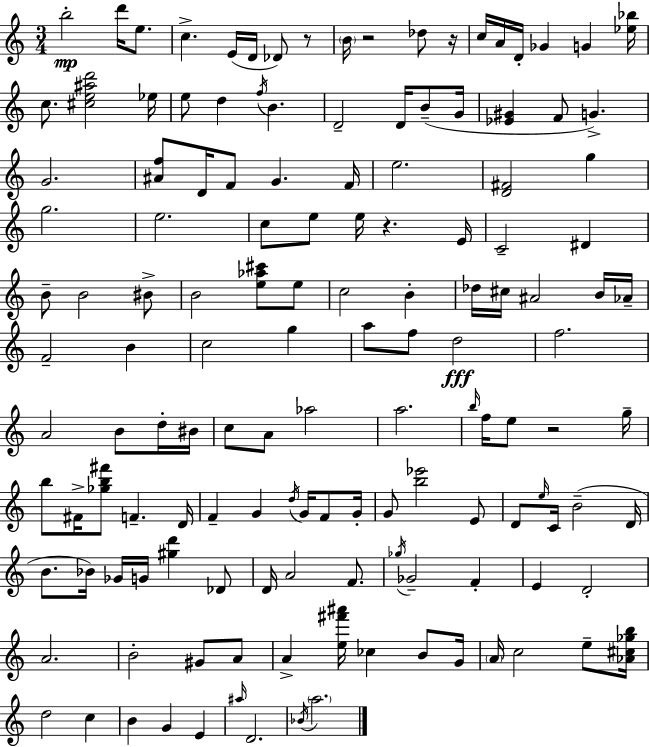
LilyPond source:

{
  \clef treble
  \numericTimeSignature
  \time 3/4
  \key a \minor
  b''2-.\mp d'''16 e''8. | c''4.-> e'16( d'16 des'8) r8 | \parenthesize b'16 r2 des''8 r16 | c''16 a'16 d'16-. ges'4 g'4 <ees'' bes''>16 | \break c''8. <cis'' e'' ais'' d'''>2 ees''16 | e''8 d''4 \acciaccatura { f''16 } b'4. | d'2-- d'16 b'8--( g'16 | <ees' gis'>4 f'8 g'4.->) | \break g'2. | <ais' f''>8 d'16 f'8 g'4. f'16 | e''2. | <d' fis'>2 g''4 | \break g''2. | e''2. | c''8 e''8 e''16 r4. e'16 | c'2-- dis'4 | \break b'8-- b'2 bis'8-> | b'2 <e'' aes'' cis'''>8 e''8 | c''2 b'4-. | des''16 cis''16 ais'2 b'16 aes'16-- | \break f'2-- b'4 | c''2 g''4 | a''8 f''8 d''2\fff | f''2. | \break a'2 b'8 d''16-. bis'16 | c''8 a'8 aes''2 | a''2. | \grace { b''16 } f''16 e''8 r2 g''16-- | \break b''8 fis'16-> <ges'' b'' fis'''>8 f'4.-- d'16 | f'4-- g'4 \acciaccatura { d''16 } g'16 f'8 g'16-. | g'8 <b'' ees'''>2 e'8 | d'8 \grace { e''16 } c'16 b'2--( d'16 | \break b'8. bes'16) ges'16 g'16 <gis'' d'''>4 des'8 | d'16 a'2 f'8. | \acciaccatura { ges''16 } ges'2-- f'4-. | e'4 d'2-. | \break a'2. | b'2-. gis'8 a'8 | a'4-> <e'' fis''' ais'''>16 ces''4 b'8 g'16 | \parenthesize a'16 c''2 e''8-- <aes' cis'' ges'' b''>16 | \break d''2 c''4 | b'4 g'4 e'4 | \grace { ais''16 } d'2. | \acciaccatura { bes'16 } \parenthesize a''2. | \break \bar "|."
}